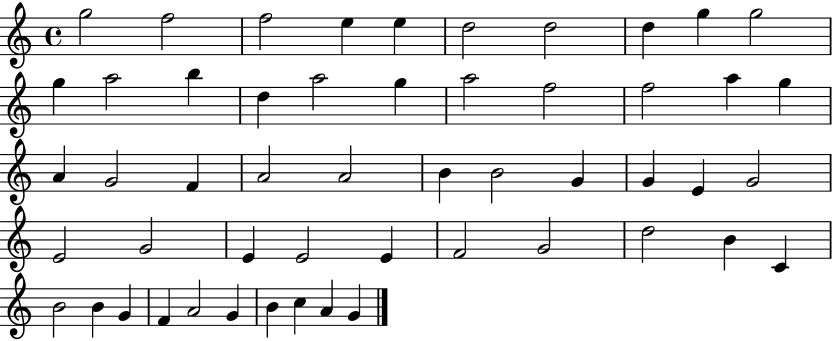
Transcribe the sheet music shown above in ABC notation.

X:1
T:
M:C
L:1/8
K:C
g4 f4 | f4 e2 e2 | d4 d4 | d2 g2 g4 |
g2 a4 b2 | d2 a4 g2 | a4 f4 | f4 a2 g2 |
A2 G4 F2 | A4 A4 | B2 B4 G2 | G2 E2 G4 |
E4 G4 | E2 E4 E2 | F4 G4 | d4 B2 C2 |
B4 B2 G2 | F2 A4 G2 | B2 c2 A2 G2 |]